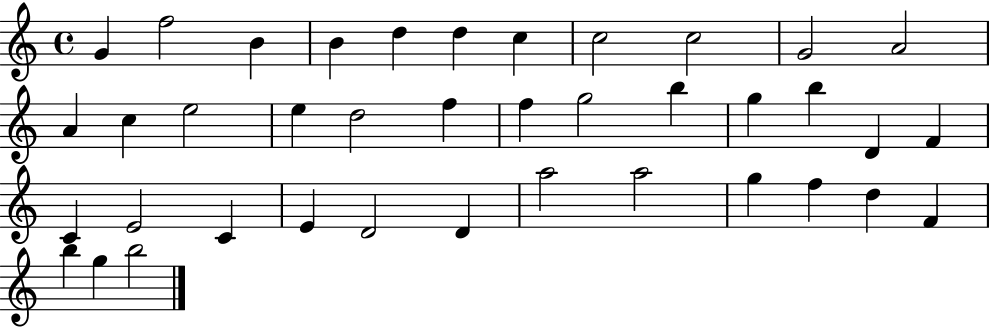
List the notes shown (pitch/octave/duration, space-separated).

G4/q F5/h B4/q B4/q D5/q D5/q C5/q C5/h C5/h G4/h A4/h A4/q C5/q E5/h E5/q D5/h F5/q F5/q G5/h B5/q G5/q B5/q D4/q F4/q C4/q E4/h C4/q E4/q D4/h D4/q A5/h A5/h G5/q F5/q D5/q F4/q B5/q G5/q B5/h